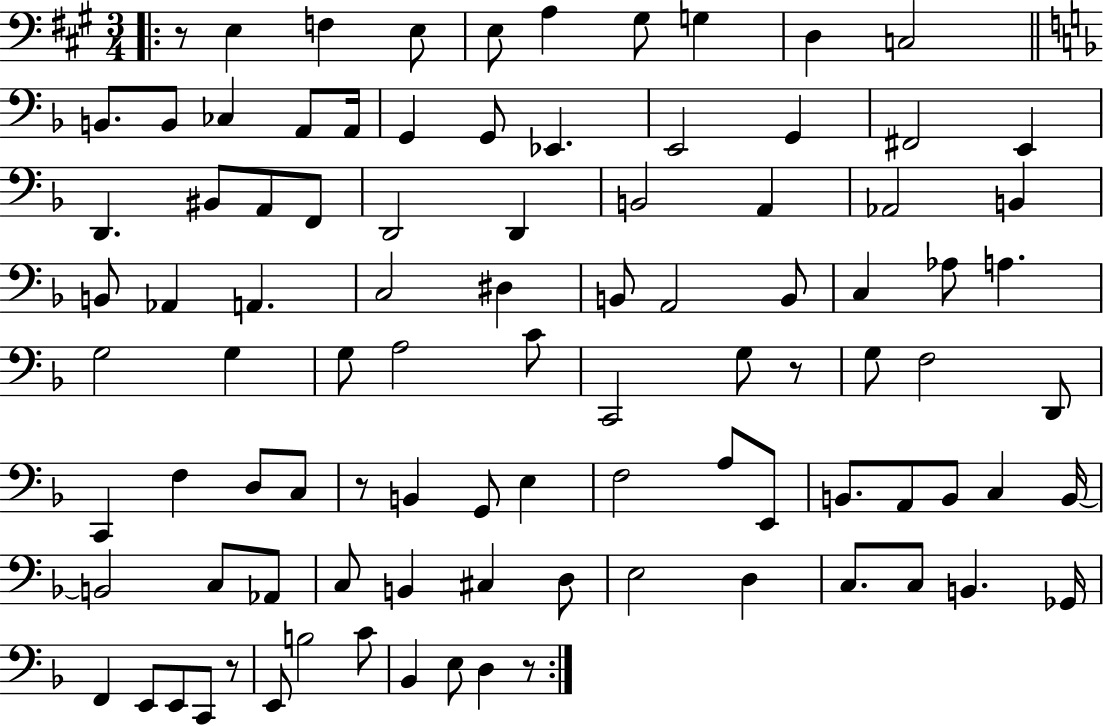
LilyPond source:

{
  \clef bass
  \numericTimeSignature
  \time 3/4
  \key a \major
  \repeat volta 2 { \bar ".|:" r8 e4 f4 e8 | e8 a4 gis8 g4 | d4 c2 | \bar "||" \break \key d \minor b,8. b,8 ces4 a,8 a,16 | g,4 g,8 ees,4. | e,2 g,4 | fis,2 e,4 | \break d,4. bis,8 a,8 f,8 | d,2 d,4 | b,2 a,4 | aes,2 b,4 | \break b,8 aes,4 a,4. | c2 dis4 | b,8 a,2 b,8 | c4 aes8 a4. | \break g2 g4 | g8 a2 c'8 | c,2 g8 r8 | g8 f2 d,8 | \break c,4 f4 d8 c8 | r8 b,4 g,8 e4 | f2 a8 e,8 | b,8. a,8 b,8 c4 b,16~ | \break b,2 c8 aes,8 | c8 b,4 cis4 d8 | e2 d4 | c8. c8 b,4. ges,16 | \break f,4 e,8 e,8 c,8 r8 | e,8 b2 c'8 | bes,4 e8 d4 r8 | }
}